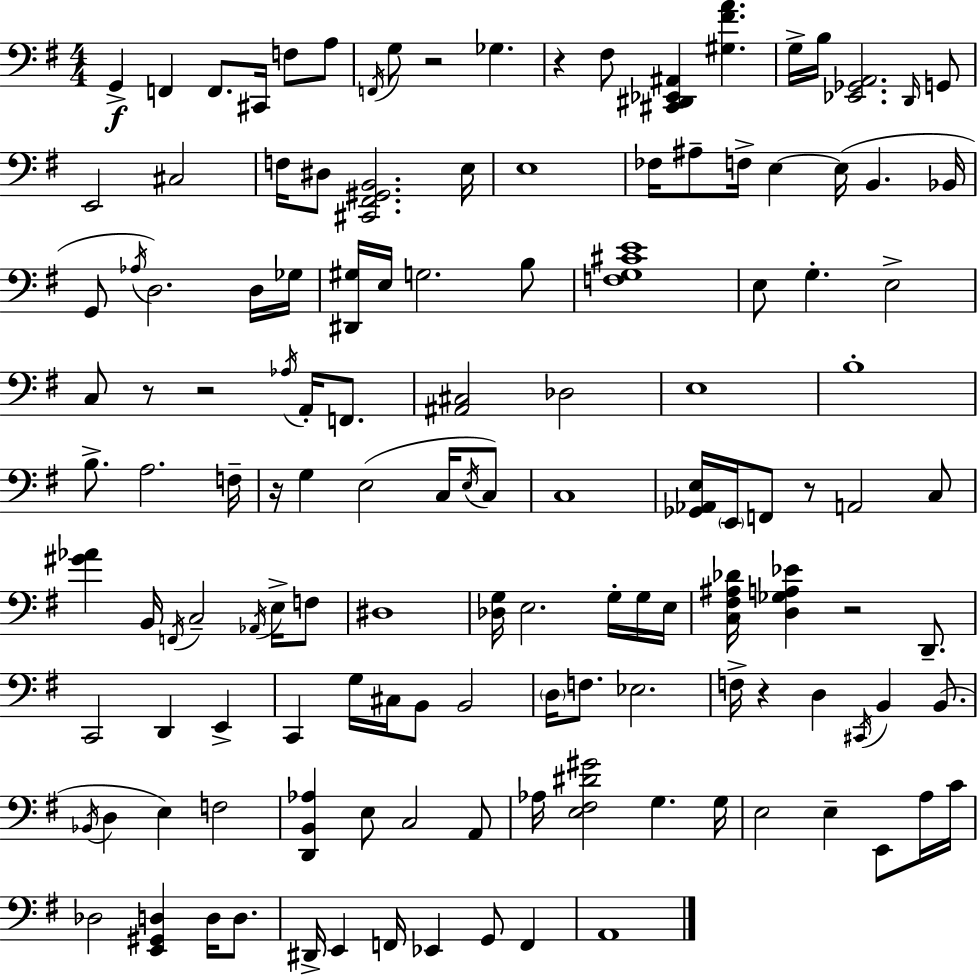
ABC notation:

X:1
T:
M:4/4
L:1/8
K:Em clef=bass
!f!!accent!G,,2 =F,,2 =F,,3/2 ^C,,/2 =F, A, | {/=F,,/2} G, z4 _G,3 | z2 F, [^C,,^D,,_E,,^A,,]2 [^G,F=A]3 | !accent!G,/2 B,/2 [_E,,_G,,A,,]6 {D,,/2} =G,, |
E,,4 ^C,4 | =F,/2 ^D, [^C,,^F,,^G,,B,,]6 E,/2 | E,8 | _F,/2 !tenuto!^A, !accent!=F,/2 E,2- (E,/2 B,,3 _B,,/2 |
G,, {/_A,/2} D,6) D,/2 _G,/2 | [^D,,^G,]/2 E,/2 =G,6 B, | [=F,G,^CE]8 | E, .G,3 !accent!E,4 |
C, z z4 {/_A,/2} .=A,,/2 =F,,3/2 | [^A,,^C,]4 _D,4 | E,8 | .B,8 |
!accent!B,3/2 A,6 !tenuto!=F,/2 | z/2 G,2 (E,4 C,/2 {/E,/2} C,) | C,8 | [_G,,_A,,E,]/2 E,,/2 =F,, z =A,,4 C, |
[^G_A]2 B,,/2 {/=F,,/2} !tenuto!C,4 {/_A,,/2} !accent!E,/2 =F, | ^D,8 | [_D,G,]/2 E,6 .G,/2 G,/2 E,/2 | [C,F,^A,_D]/2 [=D,_G,=A,_E]2 z4 !tenuto!=D,,3/2 |
C,,4 D,,2 !accent!E,,2 | C,,2 G,/2 ^C,/2 B,, B,,4 | D,/2 =F,3/2 _E,6 | !accent!=F,/2 z2 D,2 {/^C,,/2} B,,2 (B,,3/2 |
{/_B,,/2} D,2 E,2) =F,4 | [D,,B,,_A,]2 E, C,4 =A,, | _A,/2 [E,F,^D^G]4 =G,3 =G,/2 | E,4 !tenuto!E,2 E,, A,/2 C/2 |
_D,4 [E,,^G,,=D,]2 =D,/2 =D,3/2 | !accent!^D,,/2 E,,2 =F,,/2 _E,,2 G,, =F,,2 | A,,8 |]